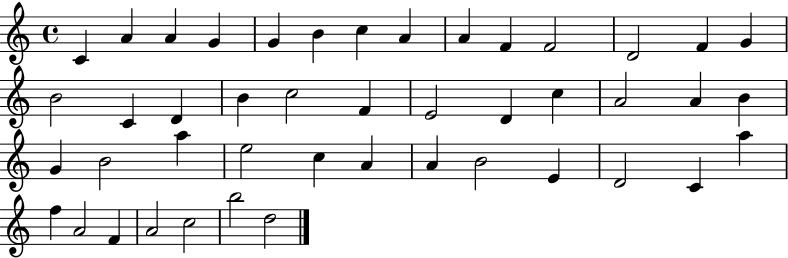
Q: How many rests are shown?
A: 0